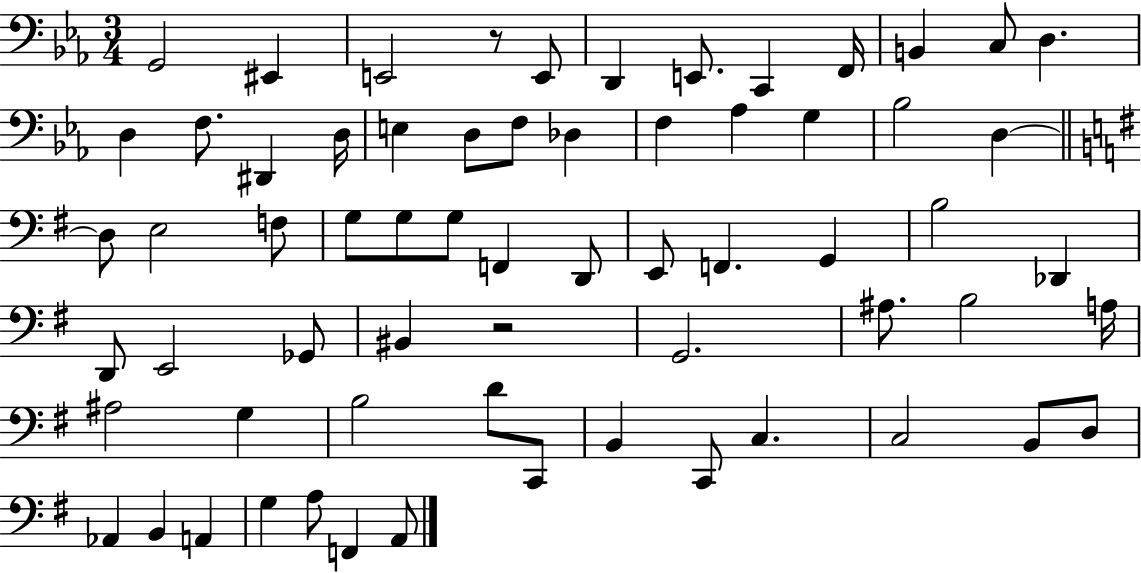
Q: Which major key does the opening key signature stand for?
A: Eb major